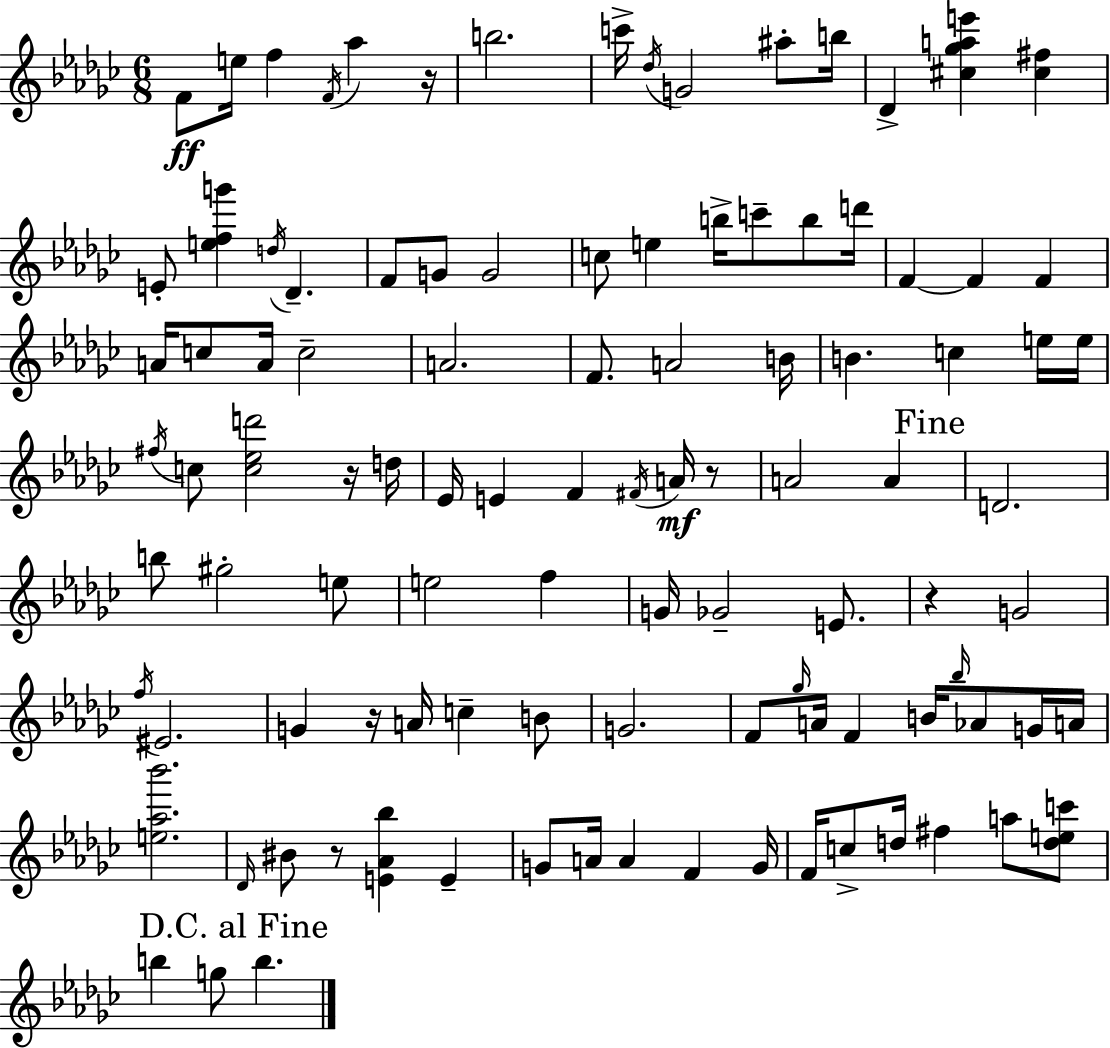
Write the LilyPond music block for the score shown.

{
  \clef treble
  \numericTimeSignature
  \time 6/8
  \key ees \minor
  f'8\ff e''16 f''4 \acciaccatura { f'16 } aes''4 r16 | b''2. | c'''16-> \acciaccatura { des''16 } g'2 ais''8-. b''16 | des'4-> <cis'' ges'' a'' e'''>4 <cis'' fis''>4 | \break e'8-. <e'' f'' g'''>4 \acciaccatura { d''16 } des'4.-- | f'8 g'8 g'2 | c''8 e''4 b''16-> c'''8-- b''8 d'''16 | f'4~ f'4 f'4 | \break a'16 c''8 a'16 c''2-- | a'2. | f'8. a'2 b'16 | b'4. c''4 e''16 e''16 | \break \acciaccatura { fis''16 } c''8 <c'' ees'' d'''>2 r16 d''16 | ees'16 e'4 f'4 \acciaccatura { fis'16 } a'16\mf r8 | a'2 a'4 | \once \override Score.RehearsalMark.break-visibility = #begin-of-line-invisible \once \override Score.RehearsalMark.self-alignment-X = #RIGHT \mark "Fine" d'2. | \break b''8 gis''2-. e''8 | e''2 f''4 | g'16 ges'2-- e'8. | r4 g'2 | \break \acciaccatura { f''16 } eis'2. | g'4 r16 a'16 c''4-- b'8 | g'2. | f'8 \grace { ges''16 } a'16 f'4 b'16 \grace { bes''16 } aes'8 g'16 a'16 | \break <e'' aes'' bes'''>2. | \grace { des'16 } bis'8 r8 <e' aes' bes''>4 e'4-- | g'8 a'16 a'4 f'4 g'16 | f'16 c''8-> d''16 fis''4 a''8 <d'' e'' c'''>8 | \break b''4 g''8 b''4. | \once \override Score.RehearsalMark.break-visibility = #begin-of-line-invisible \once \override Score.RehearsalMark.self-alignment-X = #RIGHT \mark "D.C. al Fine" \bar "|."
}